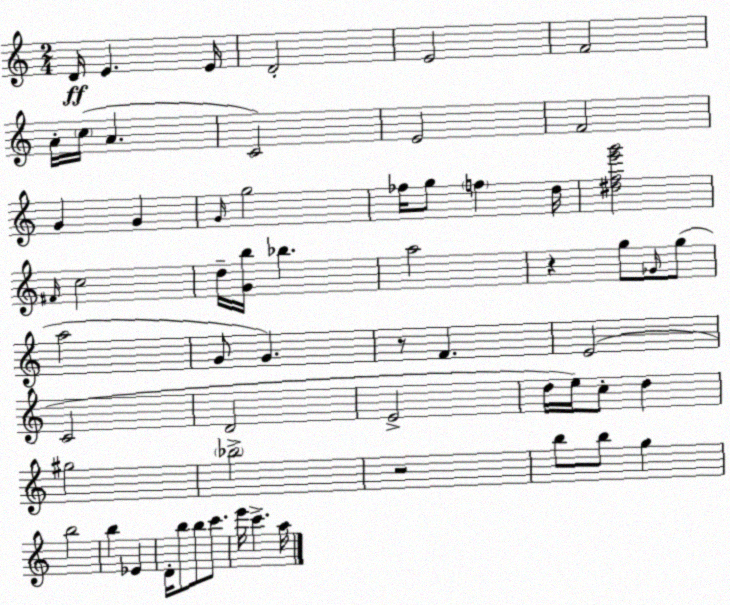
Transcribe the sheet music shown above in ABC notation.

X:1
T:
M:2/4
L:1/8
K:C
!ff!D/2 E3 E/2 | .D4 | E4 | F4 |
.A/2 (c/2 A3 | C4) | E4 | F4 |
G2 G2 | {G/2} g4 | _f/2 g =f2 d/2 | [^dfe'g']4 |
{^F/2} c4 | !tenuto!d/2 [Gb]/2 _b3 | a4 | z2 g {_G/2} (=g |
a4 | G G3) | z F3 | (E4 |
C4 | D4 | !accent!E4 | d/2 e/2) .c d2 |
^g4 | !accent!_b4 | z4 | b b g2 |
b4 | b2 _E2 | .D/2 b b c'3/2 | e'/2 !accent!c'3 a/2 |]